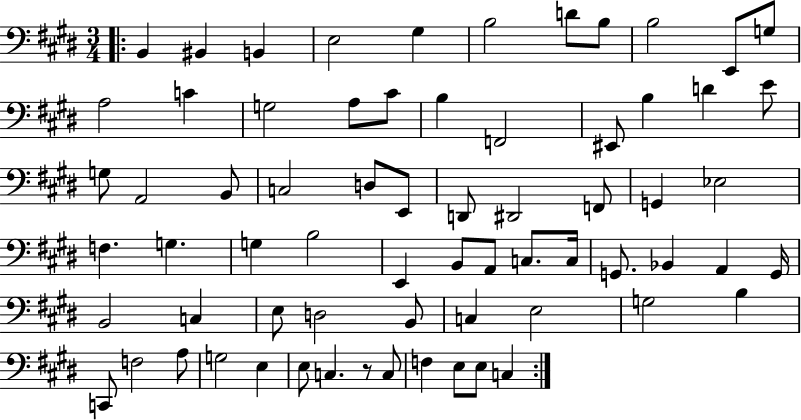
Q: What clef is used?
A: bass